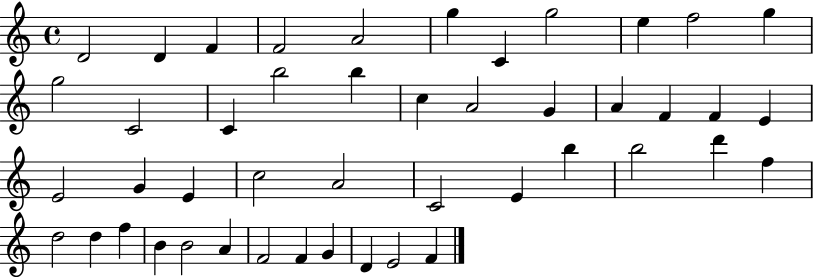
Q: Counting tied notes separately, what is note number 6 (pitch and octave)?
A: G5